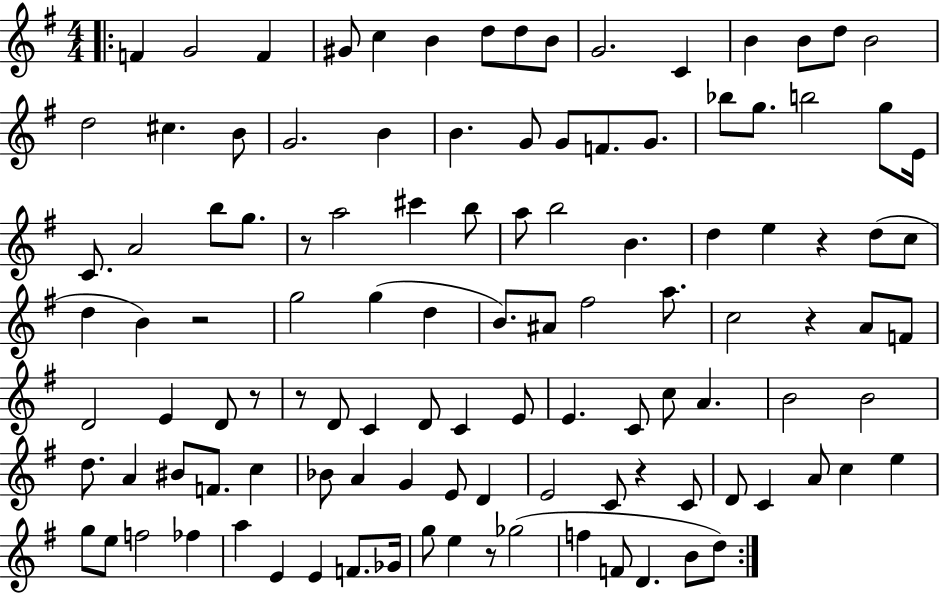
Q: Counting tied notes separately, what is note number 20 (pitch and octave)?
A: B4